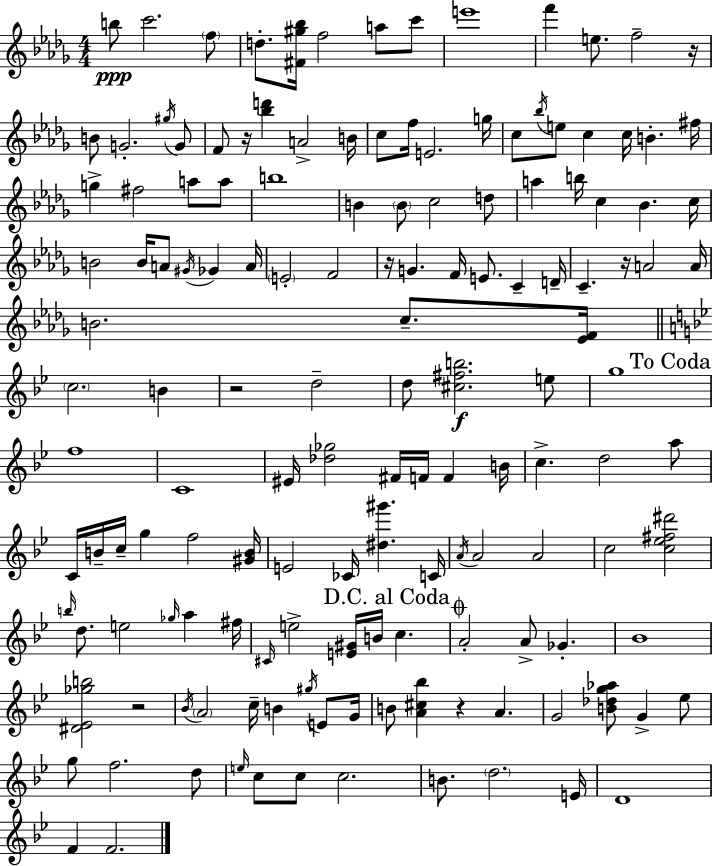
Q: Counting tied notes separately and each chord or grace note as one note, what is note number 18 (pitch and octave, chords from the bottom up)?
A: [Bb5,D6]